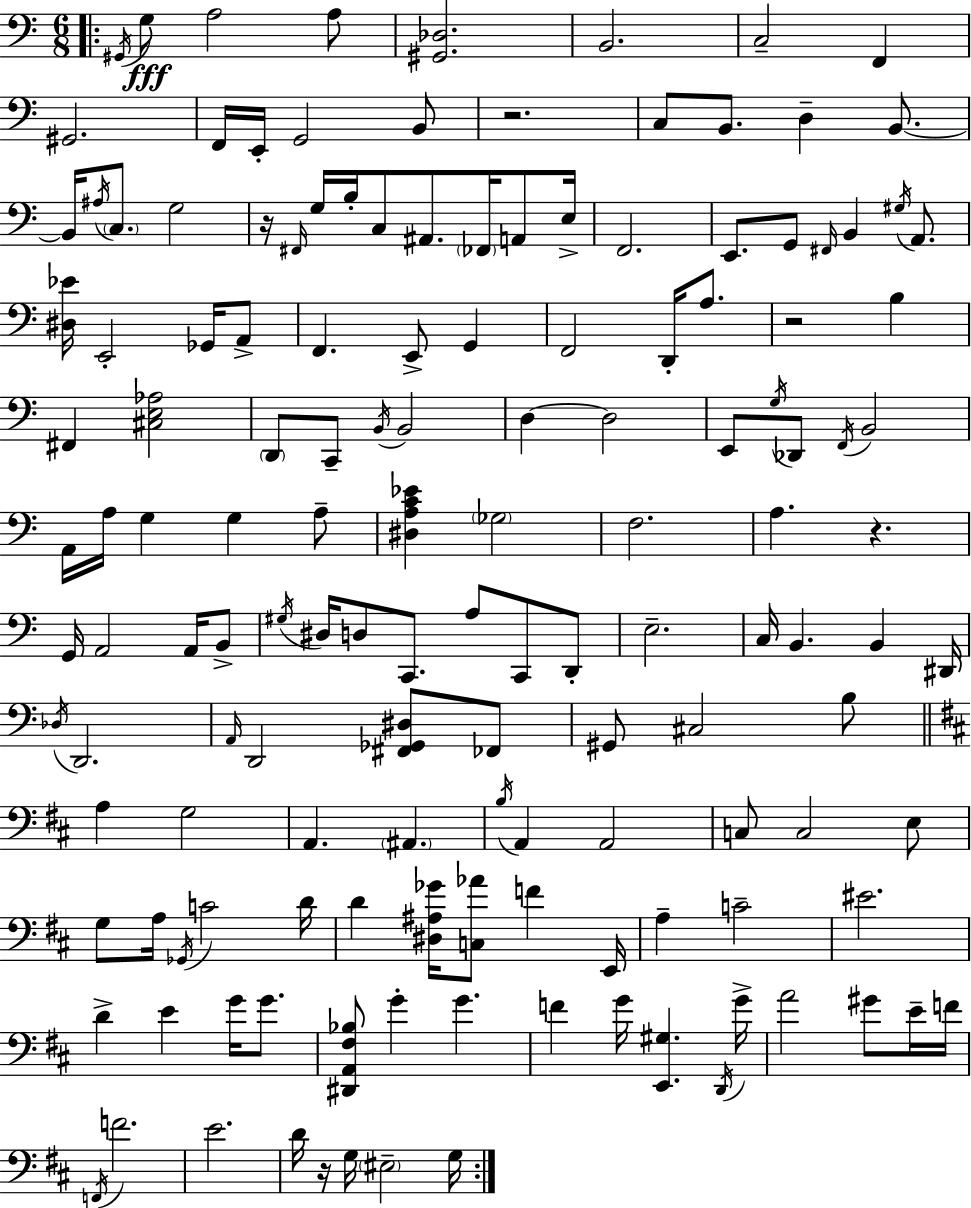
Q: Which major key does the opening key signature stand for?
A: C major